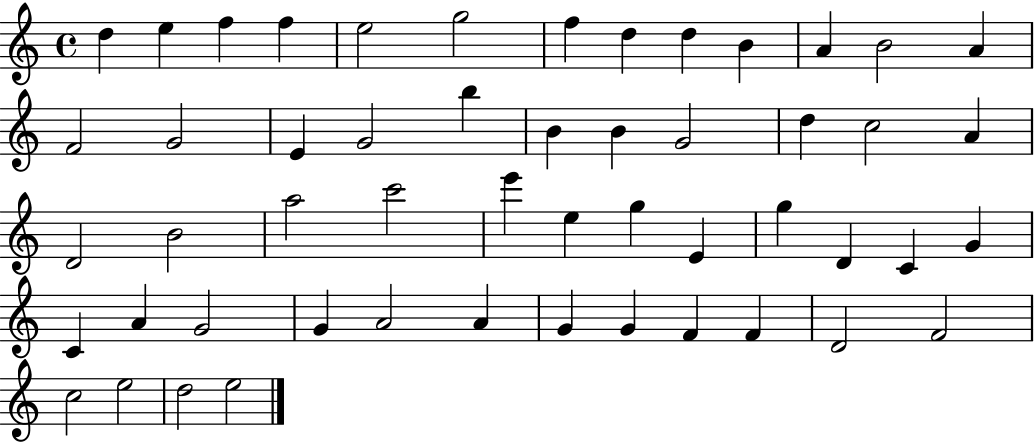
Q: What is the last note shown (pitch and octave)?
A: E5